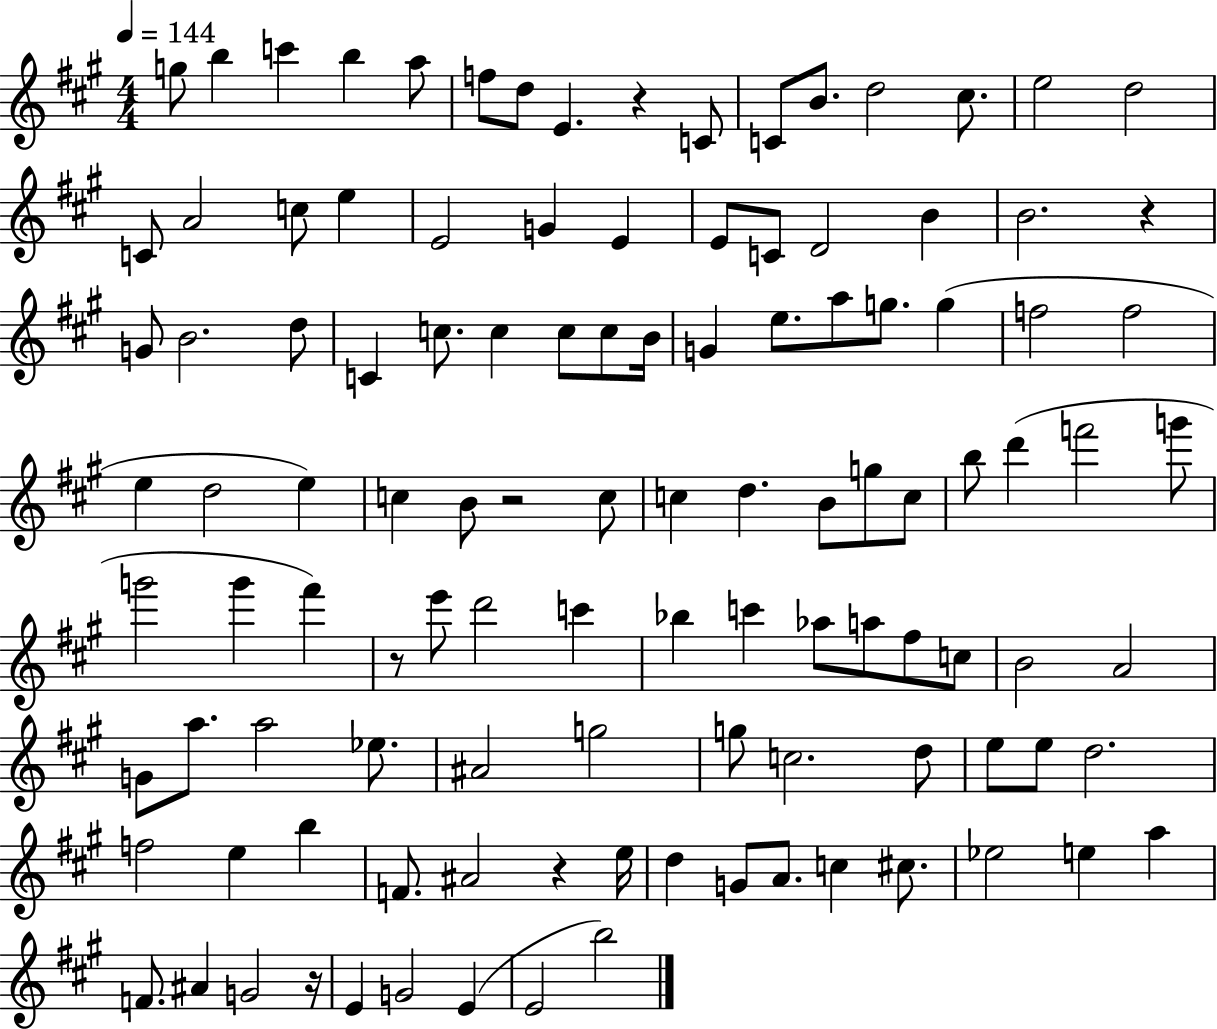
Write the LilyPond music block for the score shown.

{
  \clef treble
  \numericTimeSignature
  \time 4/4
  \key a \major
  \tempo 4 = 144
  g''8 b''4 c'''4 b''4 a''8 | f''8 d''8 e'4. r4 c'8 | c'8 b'8. d''2 cis''8. | e''2 d''2 | \break c'8 a'2 c''8 e''4 | e'2 g'4 e'4 | e'8 c'8 d'2 b'4 | b'2. r4 | \break g'8 b'2. d''8 | c'4 c''8. c''4 c''8 c''8 b'16 | g'4 e''8. a''8 g''8. g''4( | f''2 f''2 | \break e''4 d''2 e''4) | c''4 b'8 r2 c''8 | c''4 d''4. b'8 g''8 c''8 | b''8 d'''4( f'''2 g'''8 | \break g'''2 g'''4 fis'''4) | r8 e'''8 d'''2 c'''4 | bes''4 c'''4 aes''8 a''8 fis''8 c''8 | b'2 a'2 | \break g'8 a''8. a''2 ees''8. | ais'2 g''2 | g''8 c''2. d''8 | e''8 e''8 d''2. | \break f''2 e''4 b''4 | f'8. ais'2 r4 e''16 | d''4 g'8 a'8. c''4 cis''8. | ees''2 e''4 a''4 | \break f'8. ais'4 g'2 r16 | e'4 g'2 e'4( | e'2 b''2) | \bar "|."
}